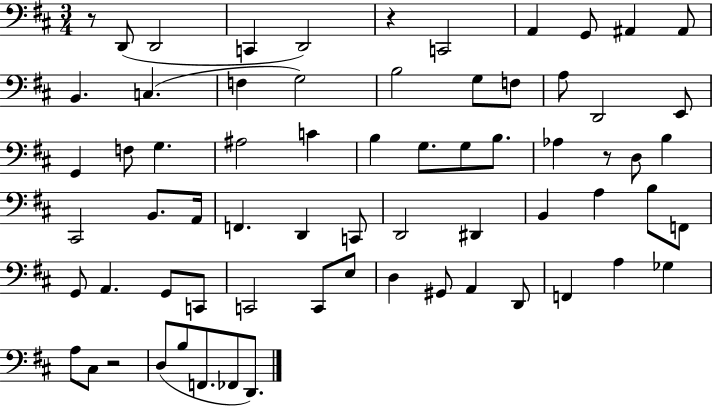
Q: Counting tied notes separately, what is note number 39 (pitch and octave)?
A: D#2